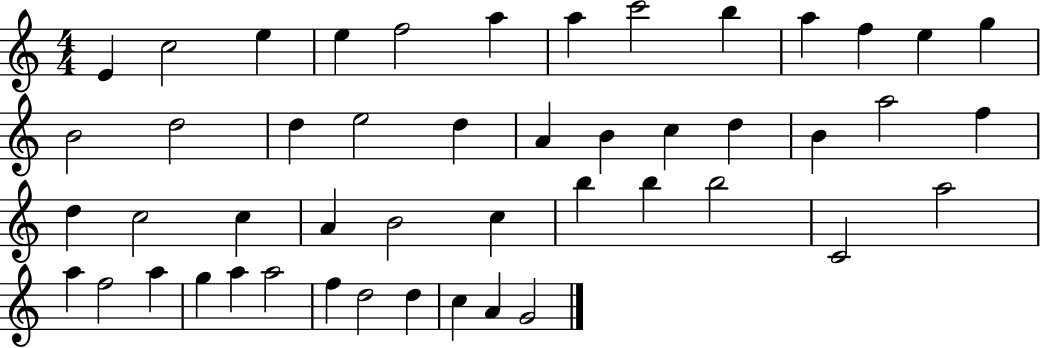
{
  \clef treble
  \numericTimeSignature
  \time 4/4
  \key c \major
  e'4 c''2 e''4 | e''4 f''2 a''4 | a''4 c'''2 b''4 | a''4 f''4 e''4 g''4 | \break b'2 d''2 | d''4 e''2 d''4 | a'4 b'4 c''4 d''4 | b'4 a''2 f''4 | \break d''4 c''2 c''4 | a'4 b'2 c''4 | b''4 b''4 b''2 | c'2 a''2 | \break a''4 f''2 a''4 | g''4 a''4 a''2 | f''4 d''2 d''4 | c''4 a'4 g'2 | \break \bar "|."
}